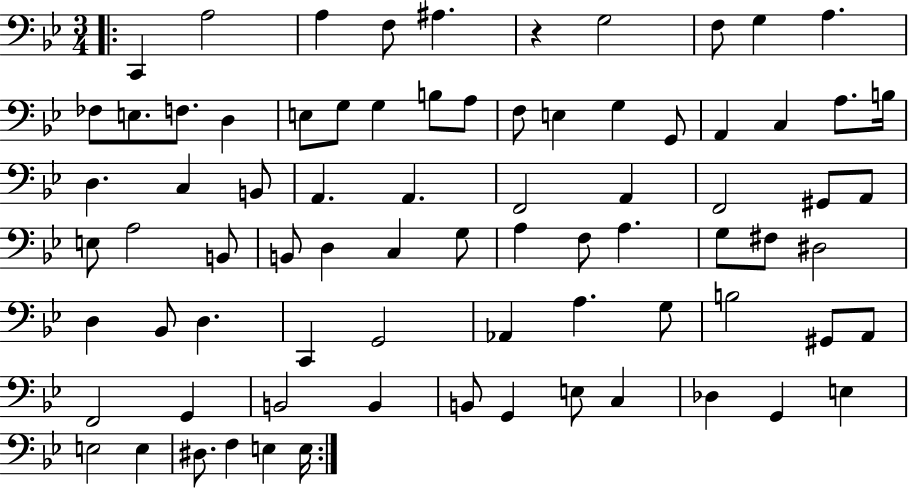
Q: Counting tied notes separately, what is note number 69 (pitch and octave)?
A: Db3